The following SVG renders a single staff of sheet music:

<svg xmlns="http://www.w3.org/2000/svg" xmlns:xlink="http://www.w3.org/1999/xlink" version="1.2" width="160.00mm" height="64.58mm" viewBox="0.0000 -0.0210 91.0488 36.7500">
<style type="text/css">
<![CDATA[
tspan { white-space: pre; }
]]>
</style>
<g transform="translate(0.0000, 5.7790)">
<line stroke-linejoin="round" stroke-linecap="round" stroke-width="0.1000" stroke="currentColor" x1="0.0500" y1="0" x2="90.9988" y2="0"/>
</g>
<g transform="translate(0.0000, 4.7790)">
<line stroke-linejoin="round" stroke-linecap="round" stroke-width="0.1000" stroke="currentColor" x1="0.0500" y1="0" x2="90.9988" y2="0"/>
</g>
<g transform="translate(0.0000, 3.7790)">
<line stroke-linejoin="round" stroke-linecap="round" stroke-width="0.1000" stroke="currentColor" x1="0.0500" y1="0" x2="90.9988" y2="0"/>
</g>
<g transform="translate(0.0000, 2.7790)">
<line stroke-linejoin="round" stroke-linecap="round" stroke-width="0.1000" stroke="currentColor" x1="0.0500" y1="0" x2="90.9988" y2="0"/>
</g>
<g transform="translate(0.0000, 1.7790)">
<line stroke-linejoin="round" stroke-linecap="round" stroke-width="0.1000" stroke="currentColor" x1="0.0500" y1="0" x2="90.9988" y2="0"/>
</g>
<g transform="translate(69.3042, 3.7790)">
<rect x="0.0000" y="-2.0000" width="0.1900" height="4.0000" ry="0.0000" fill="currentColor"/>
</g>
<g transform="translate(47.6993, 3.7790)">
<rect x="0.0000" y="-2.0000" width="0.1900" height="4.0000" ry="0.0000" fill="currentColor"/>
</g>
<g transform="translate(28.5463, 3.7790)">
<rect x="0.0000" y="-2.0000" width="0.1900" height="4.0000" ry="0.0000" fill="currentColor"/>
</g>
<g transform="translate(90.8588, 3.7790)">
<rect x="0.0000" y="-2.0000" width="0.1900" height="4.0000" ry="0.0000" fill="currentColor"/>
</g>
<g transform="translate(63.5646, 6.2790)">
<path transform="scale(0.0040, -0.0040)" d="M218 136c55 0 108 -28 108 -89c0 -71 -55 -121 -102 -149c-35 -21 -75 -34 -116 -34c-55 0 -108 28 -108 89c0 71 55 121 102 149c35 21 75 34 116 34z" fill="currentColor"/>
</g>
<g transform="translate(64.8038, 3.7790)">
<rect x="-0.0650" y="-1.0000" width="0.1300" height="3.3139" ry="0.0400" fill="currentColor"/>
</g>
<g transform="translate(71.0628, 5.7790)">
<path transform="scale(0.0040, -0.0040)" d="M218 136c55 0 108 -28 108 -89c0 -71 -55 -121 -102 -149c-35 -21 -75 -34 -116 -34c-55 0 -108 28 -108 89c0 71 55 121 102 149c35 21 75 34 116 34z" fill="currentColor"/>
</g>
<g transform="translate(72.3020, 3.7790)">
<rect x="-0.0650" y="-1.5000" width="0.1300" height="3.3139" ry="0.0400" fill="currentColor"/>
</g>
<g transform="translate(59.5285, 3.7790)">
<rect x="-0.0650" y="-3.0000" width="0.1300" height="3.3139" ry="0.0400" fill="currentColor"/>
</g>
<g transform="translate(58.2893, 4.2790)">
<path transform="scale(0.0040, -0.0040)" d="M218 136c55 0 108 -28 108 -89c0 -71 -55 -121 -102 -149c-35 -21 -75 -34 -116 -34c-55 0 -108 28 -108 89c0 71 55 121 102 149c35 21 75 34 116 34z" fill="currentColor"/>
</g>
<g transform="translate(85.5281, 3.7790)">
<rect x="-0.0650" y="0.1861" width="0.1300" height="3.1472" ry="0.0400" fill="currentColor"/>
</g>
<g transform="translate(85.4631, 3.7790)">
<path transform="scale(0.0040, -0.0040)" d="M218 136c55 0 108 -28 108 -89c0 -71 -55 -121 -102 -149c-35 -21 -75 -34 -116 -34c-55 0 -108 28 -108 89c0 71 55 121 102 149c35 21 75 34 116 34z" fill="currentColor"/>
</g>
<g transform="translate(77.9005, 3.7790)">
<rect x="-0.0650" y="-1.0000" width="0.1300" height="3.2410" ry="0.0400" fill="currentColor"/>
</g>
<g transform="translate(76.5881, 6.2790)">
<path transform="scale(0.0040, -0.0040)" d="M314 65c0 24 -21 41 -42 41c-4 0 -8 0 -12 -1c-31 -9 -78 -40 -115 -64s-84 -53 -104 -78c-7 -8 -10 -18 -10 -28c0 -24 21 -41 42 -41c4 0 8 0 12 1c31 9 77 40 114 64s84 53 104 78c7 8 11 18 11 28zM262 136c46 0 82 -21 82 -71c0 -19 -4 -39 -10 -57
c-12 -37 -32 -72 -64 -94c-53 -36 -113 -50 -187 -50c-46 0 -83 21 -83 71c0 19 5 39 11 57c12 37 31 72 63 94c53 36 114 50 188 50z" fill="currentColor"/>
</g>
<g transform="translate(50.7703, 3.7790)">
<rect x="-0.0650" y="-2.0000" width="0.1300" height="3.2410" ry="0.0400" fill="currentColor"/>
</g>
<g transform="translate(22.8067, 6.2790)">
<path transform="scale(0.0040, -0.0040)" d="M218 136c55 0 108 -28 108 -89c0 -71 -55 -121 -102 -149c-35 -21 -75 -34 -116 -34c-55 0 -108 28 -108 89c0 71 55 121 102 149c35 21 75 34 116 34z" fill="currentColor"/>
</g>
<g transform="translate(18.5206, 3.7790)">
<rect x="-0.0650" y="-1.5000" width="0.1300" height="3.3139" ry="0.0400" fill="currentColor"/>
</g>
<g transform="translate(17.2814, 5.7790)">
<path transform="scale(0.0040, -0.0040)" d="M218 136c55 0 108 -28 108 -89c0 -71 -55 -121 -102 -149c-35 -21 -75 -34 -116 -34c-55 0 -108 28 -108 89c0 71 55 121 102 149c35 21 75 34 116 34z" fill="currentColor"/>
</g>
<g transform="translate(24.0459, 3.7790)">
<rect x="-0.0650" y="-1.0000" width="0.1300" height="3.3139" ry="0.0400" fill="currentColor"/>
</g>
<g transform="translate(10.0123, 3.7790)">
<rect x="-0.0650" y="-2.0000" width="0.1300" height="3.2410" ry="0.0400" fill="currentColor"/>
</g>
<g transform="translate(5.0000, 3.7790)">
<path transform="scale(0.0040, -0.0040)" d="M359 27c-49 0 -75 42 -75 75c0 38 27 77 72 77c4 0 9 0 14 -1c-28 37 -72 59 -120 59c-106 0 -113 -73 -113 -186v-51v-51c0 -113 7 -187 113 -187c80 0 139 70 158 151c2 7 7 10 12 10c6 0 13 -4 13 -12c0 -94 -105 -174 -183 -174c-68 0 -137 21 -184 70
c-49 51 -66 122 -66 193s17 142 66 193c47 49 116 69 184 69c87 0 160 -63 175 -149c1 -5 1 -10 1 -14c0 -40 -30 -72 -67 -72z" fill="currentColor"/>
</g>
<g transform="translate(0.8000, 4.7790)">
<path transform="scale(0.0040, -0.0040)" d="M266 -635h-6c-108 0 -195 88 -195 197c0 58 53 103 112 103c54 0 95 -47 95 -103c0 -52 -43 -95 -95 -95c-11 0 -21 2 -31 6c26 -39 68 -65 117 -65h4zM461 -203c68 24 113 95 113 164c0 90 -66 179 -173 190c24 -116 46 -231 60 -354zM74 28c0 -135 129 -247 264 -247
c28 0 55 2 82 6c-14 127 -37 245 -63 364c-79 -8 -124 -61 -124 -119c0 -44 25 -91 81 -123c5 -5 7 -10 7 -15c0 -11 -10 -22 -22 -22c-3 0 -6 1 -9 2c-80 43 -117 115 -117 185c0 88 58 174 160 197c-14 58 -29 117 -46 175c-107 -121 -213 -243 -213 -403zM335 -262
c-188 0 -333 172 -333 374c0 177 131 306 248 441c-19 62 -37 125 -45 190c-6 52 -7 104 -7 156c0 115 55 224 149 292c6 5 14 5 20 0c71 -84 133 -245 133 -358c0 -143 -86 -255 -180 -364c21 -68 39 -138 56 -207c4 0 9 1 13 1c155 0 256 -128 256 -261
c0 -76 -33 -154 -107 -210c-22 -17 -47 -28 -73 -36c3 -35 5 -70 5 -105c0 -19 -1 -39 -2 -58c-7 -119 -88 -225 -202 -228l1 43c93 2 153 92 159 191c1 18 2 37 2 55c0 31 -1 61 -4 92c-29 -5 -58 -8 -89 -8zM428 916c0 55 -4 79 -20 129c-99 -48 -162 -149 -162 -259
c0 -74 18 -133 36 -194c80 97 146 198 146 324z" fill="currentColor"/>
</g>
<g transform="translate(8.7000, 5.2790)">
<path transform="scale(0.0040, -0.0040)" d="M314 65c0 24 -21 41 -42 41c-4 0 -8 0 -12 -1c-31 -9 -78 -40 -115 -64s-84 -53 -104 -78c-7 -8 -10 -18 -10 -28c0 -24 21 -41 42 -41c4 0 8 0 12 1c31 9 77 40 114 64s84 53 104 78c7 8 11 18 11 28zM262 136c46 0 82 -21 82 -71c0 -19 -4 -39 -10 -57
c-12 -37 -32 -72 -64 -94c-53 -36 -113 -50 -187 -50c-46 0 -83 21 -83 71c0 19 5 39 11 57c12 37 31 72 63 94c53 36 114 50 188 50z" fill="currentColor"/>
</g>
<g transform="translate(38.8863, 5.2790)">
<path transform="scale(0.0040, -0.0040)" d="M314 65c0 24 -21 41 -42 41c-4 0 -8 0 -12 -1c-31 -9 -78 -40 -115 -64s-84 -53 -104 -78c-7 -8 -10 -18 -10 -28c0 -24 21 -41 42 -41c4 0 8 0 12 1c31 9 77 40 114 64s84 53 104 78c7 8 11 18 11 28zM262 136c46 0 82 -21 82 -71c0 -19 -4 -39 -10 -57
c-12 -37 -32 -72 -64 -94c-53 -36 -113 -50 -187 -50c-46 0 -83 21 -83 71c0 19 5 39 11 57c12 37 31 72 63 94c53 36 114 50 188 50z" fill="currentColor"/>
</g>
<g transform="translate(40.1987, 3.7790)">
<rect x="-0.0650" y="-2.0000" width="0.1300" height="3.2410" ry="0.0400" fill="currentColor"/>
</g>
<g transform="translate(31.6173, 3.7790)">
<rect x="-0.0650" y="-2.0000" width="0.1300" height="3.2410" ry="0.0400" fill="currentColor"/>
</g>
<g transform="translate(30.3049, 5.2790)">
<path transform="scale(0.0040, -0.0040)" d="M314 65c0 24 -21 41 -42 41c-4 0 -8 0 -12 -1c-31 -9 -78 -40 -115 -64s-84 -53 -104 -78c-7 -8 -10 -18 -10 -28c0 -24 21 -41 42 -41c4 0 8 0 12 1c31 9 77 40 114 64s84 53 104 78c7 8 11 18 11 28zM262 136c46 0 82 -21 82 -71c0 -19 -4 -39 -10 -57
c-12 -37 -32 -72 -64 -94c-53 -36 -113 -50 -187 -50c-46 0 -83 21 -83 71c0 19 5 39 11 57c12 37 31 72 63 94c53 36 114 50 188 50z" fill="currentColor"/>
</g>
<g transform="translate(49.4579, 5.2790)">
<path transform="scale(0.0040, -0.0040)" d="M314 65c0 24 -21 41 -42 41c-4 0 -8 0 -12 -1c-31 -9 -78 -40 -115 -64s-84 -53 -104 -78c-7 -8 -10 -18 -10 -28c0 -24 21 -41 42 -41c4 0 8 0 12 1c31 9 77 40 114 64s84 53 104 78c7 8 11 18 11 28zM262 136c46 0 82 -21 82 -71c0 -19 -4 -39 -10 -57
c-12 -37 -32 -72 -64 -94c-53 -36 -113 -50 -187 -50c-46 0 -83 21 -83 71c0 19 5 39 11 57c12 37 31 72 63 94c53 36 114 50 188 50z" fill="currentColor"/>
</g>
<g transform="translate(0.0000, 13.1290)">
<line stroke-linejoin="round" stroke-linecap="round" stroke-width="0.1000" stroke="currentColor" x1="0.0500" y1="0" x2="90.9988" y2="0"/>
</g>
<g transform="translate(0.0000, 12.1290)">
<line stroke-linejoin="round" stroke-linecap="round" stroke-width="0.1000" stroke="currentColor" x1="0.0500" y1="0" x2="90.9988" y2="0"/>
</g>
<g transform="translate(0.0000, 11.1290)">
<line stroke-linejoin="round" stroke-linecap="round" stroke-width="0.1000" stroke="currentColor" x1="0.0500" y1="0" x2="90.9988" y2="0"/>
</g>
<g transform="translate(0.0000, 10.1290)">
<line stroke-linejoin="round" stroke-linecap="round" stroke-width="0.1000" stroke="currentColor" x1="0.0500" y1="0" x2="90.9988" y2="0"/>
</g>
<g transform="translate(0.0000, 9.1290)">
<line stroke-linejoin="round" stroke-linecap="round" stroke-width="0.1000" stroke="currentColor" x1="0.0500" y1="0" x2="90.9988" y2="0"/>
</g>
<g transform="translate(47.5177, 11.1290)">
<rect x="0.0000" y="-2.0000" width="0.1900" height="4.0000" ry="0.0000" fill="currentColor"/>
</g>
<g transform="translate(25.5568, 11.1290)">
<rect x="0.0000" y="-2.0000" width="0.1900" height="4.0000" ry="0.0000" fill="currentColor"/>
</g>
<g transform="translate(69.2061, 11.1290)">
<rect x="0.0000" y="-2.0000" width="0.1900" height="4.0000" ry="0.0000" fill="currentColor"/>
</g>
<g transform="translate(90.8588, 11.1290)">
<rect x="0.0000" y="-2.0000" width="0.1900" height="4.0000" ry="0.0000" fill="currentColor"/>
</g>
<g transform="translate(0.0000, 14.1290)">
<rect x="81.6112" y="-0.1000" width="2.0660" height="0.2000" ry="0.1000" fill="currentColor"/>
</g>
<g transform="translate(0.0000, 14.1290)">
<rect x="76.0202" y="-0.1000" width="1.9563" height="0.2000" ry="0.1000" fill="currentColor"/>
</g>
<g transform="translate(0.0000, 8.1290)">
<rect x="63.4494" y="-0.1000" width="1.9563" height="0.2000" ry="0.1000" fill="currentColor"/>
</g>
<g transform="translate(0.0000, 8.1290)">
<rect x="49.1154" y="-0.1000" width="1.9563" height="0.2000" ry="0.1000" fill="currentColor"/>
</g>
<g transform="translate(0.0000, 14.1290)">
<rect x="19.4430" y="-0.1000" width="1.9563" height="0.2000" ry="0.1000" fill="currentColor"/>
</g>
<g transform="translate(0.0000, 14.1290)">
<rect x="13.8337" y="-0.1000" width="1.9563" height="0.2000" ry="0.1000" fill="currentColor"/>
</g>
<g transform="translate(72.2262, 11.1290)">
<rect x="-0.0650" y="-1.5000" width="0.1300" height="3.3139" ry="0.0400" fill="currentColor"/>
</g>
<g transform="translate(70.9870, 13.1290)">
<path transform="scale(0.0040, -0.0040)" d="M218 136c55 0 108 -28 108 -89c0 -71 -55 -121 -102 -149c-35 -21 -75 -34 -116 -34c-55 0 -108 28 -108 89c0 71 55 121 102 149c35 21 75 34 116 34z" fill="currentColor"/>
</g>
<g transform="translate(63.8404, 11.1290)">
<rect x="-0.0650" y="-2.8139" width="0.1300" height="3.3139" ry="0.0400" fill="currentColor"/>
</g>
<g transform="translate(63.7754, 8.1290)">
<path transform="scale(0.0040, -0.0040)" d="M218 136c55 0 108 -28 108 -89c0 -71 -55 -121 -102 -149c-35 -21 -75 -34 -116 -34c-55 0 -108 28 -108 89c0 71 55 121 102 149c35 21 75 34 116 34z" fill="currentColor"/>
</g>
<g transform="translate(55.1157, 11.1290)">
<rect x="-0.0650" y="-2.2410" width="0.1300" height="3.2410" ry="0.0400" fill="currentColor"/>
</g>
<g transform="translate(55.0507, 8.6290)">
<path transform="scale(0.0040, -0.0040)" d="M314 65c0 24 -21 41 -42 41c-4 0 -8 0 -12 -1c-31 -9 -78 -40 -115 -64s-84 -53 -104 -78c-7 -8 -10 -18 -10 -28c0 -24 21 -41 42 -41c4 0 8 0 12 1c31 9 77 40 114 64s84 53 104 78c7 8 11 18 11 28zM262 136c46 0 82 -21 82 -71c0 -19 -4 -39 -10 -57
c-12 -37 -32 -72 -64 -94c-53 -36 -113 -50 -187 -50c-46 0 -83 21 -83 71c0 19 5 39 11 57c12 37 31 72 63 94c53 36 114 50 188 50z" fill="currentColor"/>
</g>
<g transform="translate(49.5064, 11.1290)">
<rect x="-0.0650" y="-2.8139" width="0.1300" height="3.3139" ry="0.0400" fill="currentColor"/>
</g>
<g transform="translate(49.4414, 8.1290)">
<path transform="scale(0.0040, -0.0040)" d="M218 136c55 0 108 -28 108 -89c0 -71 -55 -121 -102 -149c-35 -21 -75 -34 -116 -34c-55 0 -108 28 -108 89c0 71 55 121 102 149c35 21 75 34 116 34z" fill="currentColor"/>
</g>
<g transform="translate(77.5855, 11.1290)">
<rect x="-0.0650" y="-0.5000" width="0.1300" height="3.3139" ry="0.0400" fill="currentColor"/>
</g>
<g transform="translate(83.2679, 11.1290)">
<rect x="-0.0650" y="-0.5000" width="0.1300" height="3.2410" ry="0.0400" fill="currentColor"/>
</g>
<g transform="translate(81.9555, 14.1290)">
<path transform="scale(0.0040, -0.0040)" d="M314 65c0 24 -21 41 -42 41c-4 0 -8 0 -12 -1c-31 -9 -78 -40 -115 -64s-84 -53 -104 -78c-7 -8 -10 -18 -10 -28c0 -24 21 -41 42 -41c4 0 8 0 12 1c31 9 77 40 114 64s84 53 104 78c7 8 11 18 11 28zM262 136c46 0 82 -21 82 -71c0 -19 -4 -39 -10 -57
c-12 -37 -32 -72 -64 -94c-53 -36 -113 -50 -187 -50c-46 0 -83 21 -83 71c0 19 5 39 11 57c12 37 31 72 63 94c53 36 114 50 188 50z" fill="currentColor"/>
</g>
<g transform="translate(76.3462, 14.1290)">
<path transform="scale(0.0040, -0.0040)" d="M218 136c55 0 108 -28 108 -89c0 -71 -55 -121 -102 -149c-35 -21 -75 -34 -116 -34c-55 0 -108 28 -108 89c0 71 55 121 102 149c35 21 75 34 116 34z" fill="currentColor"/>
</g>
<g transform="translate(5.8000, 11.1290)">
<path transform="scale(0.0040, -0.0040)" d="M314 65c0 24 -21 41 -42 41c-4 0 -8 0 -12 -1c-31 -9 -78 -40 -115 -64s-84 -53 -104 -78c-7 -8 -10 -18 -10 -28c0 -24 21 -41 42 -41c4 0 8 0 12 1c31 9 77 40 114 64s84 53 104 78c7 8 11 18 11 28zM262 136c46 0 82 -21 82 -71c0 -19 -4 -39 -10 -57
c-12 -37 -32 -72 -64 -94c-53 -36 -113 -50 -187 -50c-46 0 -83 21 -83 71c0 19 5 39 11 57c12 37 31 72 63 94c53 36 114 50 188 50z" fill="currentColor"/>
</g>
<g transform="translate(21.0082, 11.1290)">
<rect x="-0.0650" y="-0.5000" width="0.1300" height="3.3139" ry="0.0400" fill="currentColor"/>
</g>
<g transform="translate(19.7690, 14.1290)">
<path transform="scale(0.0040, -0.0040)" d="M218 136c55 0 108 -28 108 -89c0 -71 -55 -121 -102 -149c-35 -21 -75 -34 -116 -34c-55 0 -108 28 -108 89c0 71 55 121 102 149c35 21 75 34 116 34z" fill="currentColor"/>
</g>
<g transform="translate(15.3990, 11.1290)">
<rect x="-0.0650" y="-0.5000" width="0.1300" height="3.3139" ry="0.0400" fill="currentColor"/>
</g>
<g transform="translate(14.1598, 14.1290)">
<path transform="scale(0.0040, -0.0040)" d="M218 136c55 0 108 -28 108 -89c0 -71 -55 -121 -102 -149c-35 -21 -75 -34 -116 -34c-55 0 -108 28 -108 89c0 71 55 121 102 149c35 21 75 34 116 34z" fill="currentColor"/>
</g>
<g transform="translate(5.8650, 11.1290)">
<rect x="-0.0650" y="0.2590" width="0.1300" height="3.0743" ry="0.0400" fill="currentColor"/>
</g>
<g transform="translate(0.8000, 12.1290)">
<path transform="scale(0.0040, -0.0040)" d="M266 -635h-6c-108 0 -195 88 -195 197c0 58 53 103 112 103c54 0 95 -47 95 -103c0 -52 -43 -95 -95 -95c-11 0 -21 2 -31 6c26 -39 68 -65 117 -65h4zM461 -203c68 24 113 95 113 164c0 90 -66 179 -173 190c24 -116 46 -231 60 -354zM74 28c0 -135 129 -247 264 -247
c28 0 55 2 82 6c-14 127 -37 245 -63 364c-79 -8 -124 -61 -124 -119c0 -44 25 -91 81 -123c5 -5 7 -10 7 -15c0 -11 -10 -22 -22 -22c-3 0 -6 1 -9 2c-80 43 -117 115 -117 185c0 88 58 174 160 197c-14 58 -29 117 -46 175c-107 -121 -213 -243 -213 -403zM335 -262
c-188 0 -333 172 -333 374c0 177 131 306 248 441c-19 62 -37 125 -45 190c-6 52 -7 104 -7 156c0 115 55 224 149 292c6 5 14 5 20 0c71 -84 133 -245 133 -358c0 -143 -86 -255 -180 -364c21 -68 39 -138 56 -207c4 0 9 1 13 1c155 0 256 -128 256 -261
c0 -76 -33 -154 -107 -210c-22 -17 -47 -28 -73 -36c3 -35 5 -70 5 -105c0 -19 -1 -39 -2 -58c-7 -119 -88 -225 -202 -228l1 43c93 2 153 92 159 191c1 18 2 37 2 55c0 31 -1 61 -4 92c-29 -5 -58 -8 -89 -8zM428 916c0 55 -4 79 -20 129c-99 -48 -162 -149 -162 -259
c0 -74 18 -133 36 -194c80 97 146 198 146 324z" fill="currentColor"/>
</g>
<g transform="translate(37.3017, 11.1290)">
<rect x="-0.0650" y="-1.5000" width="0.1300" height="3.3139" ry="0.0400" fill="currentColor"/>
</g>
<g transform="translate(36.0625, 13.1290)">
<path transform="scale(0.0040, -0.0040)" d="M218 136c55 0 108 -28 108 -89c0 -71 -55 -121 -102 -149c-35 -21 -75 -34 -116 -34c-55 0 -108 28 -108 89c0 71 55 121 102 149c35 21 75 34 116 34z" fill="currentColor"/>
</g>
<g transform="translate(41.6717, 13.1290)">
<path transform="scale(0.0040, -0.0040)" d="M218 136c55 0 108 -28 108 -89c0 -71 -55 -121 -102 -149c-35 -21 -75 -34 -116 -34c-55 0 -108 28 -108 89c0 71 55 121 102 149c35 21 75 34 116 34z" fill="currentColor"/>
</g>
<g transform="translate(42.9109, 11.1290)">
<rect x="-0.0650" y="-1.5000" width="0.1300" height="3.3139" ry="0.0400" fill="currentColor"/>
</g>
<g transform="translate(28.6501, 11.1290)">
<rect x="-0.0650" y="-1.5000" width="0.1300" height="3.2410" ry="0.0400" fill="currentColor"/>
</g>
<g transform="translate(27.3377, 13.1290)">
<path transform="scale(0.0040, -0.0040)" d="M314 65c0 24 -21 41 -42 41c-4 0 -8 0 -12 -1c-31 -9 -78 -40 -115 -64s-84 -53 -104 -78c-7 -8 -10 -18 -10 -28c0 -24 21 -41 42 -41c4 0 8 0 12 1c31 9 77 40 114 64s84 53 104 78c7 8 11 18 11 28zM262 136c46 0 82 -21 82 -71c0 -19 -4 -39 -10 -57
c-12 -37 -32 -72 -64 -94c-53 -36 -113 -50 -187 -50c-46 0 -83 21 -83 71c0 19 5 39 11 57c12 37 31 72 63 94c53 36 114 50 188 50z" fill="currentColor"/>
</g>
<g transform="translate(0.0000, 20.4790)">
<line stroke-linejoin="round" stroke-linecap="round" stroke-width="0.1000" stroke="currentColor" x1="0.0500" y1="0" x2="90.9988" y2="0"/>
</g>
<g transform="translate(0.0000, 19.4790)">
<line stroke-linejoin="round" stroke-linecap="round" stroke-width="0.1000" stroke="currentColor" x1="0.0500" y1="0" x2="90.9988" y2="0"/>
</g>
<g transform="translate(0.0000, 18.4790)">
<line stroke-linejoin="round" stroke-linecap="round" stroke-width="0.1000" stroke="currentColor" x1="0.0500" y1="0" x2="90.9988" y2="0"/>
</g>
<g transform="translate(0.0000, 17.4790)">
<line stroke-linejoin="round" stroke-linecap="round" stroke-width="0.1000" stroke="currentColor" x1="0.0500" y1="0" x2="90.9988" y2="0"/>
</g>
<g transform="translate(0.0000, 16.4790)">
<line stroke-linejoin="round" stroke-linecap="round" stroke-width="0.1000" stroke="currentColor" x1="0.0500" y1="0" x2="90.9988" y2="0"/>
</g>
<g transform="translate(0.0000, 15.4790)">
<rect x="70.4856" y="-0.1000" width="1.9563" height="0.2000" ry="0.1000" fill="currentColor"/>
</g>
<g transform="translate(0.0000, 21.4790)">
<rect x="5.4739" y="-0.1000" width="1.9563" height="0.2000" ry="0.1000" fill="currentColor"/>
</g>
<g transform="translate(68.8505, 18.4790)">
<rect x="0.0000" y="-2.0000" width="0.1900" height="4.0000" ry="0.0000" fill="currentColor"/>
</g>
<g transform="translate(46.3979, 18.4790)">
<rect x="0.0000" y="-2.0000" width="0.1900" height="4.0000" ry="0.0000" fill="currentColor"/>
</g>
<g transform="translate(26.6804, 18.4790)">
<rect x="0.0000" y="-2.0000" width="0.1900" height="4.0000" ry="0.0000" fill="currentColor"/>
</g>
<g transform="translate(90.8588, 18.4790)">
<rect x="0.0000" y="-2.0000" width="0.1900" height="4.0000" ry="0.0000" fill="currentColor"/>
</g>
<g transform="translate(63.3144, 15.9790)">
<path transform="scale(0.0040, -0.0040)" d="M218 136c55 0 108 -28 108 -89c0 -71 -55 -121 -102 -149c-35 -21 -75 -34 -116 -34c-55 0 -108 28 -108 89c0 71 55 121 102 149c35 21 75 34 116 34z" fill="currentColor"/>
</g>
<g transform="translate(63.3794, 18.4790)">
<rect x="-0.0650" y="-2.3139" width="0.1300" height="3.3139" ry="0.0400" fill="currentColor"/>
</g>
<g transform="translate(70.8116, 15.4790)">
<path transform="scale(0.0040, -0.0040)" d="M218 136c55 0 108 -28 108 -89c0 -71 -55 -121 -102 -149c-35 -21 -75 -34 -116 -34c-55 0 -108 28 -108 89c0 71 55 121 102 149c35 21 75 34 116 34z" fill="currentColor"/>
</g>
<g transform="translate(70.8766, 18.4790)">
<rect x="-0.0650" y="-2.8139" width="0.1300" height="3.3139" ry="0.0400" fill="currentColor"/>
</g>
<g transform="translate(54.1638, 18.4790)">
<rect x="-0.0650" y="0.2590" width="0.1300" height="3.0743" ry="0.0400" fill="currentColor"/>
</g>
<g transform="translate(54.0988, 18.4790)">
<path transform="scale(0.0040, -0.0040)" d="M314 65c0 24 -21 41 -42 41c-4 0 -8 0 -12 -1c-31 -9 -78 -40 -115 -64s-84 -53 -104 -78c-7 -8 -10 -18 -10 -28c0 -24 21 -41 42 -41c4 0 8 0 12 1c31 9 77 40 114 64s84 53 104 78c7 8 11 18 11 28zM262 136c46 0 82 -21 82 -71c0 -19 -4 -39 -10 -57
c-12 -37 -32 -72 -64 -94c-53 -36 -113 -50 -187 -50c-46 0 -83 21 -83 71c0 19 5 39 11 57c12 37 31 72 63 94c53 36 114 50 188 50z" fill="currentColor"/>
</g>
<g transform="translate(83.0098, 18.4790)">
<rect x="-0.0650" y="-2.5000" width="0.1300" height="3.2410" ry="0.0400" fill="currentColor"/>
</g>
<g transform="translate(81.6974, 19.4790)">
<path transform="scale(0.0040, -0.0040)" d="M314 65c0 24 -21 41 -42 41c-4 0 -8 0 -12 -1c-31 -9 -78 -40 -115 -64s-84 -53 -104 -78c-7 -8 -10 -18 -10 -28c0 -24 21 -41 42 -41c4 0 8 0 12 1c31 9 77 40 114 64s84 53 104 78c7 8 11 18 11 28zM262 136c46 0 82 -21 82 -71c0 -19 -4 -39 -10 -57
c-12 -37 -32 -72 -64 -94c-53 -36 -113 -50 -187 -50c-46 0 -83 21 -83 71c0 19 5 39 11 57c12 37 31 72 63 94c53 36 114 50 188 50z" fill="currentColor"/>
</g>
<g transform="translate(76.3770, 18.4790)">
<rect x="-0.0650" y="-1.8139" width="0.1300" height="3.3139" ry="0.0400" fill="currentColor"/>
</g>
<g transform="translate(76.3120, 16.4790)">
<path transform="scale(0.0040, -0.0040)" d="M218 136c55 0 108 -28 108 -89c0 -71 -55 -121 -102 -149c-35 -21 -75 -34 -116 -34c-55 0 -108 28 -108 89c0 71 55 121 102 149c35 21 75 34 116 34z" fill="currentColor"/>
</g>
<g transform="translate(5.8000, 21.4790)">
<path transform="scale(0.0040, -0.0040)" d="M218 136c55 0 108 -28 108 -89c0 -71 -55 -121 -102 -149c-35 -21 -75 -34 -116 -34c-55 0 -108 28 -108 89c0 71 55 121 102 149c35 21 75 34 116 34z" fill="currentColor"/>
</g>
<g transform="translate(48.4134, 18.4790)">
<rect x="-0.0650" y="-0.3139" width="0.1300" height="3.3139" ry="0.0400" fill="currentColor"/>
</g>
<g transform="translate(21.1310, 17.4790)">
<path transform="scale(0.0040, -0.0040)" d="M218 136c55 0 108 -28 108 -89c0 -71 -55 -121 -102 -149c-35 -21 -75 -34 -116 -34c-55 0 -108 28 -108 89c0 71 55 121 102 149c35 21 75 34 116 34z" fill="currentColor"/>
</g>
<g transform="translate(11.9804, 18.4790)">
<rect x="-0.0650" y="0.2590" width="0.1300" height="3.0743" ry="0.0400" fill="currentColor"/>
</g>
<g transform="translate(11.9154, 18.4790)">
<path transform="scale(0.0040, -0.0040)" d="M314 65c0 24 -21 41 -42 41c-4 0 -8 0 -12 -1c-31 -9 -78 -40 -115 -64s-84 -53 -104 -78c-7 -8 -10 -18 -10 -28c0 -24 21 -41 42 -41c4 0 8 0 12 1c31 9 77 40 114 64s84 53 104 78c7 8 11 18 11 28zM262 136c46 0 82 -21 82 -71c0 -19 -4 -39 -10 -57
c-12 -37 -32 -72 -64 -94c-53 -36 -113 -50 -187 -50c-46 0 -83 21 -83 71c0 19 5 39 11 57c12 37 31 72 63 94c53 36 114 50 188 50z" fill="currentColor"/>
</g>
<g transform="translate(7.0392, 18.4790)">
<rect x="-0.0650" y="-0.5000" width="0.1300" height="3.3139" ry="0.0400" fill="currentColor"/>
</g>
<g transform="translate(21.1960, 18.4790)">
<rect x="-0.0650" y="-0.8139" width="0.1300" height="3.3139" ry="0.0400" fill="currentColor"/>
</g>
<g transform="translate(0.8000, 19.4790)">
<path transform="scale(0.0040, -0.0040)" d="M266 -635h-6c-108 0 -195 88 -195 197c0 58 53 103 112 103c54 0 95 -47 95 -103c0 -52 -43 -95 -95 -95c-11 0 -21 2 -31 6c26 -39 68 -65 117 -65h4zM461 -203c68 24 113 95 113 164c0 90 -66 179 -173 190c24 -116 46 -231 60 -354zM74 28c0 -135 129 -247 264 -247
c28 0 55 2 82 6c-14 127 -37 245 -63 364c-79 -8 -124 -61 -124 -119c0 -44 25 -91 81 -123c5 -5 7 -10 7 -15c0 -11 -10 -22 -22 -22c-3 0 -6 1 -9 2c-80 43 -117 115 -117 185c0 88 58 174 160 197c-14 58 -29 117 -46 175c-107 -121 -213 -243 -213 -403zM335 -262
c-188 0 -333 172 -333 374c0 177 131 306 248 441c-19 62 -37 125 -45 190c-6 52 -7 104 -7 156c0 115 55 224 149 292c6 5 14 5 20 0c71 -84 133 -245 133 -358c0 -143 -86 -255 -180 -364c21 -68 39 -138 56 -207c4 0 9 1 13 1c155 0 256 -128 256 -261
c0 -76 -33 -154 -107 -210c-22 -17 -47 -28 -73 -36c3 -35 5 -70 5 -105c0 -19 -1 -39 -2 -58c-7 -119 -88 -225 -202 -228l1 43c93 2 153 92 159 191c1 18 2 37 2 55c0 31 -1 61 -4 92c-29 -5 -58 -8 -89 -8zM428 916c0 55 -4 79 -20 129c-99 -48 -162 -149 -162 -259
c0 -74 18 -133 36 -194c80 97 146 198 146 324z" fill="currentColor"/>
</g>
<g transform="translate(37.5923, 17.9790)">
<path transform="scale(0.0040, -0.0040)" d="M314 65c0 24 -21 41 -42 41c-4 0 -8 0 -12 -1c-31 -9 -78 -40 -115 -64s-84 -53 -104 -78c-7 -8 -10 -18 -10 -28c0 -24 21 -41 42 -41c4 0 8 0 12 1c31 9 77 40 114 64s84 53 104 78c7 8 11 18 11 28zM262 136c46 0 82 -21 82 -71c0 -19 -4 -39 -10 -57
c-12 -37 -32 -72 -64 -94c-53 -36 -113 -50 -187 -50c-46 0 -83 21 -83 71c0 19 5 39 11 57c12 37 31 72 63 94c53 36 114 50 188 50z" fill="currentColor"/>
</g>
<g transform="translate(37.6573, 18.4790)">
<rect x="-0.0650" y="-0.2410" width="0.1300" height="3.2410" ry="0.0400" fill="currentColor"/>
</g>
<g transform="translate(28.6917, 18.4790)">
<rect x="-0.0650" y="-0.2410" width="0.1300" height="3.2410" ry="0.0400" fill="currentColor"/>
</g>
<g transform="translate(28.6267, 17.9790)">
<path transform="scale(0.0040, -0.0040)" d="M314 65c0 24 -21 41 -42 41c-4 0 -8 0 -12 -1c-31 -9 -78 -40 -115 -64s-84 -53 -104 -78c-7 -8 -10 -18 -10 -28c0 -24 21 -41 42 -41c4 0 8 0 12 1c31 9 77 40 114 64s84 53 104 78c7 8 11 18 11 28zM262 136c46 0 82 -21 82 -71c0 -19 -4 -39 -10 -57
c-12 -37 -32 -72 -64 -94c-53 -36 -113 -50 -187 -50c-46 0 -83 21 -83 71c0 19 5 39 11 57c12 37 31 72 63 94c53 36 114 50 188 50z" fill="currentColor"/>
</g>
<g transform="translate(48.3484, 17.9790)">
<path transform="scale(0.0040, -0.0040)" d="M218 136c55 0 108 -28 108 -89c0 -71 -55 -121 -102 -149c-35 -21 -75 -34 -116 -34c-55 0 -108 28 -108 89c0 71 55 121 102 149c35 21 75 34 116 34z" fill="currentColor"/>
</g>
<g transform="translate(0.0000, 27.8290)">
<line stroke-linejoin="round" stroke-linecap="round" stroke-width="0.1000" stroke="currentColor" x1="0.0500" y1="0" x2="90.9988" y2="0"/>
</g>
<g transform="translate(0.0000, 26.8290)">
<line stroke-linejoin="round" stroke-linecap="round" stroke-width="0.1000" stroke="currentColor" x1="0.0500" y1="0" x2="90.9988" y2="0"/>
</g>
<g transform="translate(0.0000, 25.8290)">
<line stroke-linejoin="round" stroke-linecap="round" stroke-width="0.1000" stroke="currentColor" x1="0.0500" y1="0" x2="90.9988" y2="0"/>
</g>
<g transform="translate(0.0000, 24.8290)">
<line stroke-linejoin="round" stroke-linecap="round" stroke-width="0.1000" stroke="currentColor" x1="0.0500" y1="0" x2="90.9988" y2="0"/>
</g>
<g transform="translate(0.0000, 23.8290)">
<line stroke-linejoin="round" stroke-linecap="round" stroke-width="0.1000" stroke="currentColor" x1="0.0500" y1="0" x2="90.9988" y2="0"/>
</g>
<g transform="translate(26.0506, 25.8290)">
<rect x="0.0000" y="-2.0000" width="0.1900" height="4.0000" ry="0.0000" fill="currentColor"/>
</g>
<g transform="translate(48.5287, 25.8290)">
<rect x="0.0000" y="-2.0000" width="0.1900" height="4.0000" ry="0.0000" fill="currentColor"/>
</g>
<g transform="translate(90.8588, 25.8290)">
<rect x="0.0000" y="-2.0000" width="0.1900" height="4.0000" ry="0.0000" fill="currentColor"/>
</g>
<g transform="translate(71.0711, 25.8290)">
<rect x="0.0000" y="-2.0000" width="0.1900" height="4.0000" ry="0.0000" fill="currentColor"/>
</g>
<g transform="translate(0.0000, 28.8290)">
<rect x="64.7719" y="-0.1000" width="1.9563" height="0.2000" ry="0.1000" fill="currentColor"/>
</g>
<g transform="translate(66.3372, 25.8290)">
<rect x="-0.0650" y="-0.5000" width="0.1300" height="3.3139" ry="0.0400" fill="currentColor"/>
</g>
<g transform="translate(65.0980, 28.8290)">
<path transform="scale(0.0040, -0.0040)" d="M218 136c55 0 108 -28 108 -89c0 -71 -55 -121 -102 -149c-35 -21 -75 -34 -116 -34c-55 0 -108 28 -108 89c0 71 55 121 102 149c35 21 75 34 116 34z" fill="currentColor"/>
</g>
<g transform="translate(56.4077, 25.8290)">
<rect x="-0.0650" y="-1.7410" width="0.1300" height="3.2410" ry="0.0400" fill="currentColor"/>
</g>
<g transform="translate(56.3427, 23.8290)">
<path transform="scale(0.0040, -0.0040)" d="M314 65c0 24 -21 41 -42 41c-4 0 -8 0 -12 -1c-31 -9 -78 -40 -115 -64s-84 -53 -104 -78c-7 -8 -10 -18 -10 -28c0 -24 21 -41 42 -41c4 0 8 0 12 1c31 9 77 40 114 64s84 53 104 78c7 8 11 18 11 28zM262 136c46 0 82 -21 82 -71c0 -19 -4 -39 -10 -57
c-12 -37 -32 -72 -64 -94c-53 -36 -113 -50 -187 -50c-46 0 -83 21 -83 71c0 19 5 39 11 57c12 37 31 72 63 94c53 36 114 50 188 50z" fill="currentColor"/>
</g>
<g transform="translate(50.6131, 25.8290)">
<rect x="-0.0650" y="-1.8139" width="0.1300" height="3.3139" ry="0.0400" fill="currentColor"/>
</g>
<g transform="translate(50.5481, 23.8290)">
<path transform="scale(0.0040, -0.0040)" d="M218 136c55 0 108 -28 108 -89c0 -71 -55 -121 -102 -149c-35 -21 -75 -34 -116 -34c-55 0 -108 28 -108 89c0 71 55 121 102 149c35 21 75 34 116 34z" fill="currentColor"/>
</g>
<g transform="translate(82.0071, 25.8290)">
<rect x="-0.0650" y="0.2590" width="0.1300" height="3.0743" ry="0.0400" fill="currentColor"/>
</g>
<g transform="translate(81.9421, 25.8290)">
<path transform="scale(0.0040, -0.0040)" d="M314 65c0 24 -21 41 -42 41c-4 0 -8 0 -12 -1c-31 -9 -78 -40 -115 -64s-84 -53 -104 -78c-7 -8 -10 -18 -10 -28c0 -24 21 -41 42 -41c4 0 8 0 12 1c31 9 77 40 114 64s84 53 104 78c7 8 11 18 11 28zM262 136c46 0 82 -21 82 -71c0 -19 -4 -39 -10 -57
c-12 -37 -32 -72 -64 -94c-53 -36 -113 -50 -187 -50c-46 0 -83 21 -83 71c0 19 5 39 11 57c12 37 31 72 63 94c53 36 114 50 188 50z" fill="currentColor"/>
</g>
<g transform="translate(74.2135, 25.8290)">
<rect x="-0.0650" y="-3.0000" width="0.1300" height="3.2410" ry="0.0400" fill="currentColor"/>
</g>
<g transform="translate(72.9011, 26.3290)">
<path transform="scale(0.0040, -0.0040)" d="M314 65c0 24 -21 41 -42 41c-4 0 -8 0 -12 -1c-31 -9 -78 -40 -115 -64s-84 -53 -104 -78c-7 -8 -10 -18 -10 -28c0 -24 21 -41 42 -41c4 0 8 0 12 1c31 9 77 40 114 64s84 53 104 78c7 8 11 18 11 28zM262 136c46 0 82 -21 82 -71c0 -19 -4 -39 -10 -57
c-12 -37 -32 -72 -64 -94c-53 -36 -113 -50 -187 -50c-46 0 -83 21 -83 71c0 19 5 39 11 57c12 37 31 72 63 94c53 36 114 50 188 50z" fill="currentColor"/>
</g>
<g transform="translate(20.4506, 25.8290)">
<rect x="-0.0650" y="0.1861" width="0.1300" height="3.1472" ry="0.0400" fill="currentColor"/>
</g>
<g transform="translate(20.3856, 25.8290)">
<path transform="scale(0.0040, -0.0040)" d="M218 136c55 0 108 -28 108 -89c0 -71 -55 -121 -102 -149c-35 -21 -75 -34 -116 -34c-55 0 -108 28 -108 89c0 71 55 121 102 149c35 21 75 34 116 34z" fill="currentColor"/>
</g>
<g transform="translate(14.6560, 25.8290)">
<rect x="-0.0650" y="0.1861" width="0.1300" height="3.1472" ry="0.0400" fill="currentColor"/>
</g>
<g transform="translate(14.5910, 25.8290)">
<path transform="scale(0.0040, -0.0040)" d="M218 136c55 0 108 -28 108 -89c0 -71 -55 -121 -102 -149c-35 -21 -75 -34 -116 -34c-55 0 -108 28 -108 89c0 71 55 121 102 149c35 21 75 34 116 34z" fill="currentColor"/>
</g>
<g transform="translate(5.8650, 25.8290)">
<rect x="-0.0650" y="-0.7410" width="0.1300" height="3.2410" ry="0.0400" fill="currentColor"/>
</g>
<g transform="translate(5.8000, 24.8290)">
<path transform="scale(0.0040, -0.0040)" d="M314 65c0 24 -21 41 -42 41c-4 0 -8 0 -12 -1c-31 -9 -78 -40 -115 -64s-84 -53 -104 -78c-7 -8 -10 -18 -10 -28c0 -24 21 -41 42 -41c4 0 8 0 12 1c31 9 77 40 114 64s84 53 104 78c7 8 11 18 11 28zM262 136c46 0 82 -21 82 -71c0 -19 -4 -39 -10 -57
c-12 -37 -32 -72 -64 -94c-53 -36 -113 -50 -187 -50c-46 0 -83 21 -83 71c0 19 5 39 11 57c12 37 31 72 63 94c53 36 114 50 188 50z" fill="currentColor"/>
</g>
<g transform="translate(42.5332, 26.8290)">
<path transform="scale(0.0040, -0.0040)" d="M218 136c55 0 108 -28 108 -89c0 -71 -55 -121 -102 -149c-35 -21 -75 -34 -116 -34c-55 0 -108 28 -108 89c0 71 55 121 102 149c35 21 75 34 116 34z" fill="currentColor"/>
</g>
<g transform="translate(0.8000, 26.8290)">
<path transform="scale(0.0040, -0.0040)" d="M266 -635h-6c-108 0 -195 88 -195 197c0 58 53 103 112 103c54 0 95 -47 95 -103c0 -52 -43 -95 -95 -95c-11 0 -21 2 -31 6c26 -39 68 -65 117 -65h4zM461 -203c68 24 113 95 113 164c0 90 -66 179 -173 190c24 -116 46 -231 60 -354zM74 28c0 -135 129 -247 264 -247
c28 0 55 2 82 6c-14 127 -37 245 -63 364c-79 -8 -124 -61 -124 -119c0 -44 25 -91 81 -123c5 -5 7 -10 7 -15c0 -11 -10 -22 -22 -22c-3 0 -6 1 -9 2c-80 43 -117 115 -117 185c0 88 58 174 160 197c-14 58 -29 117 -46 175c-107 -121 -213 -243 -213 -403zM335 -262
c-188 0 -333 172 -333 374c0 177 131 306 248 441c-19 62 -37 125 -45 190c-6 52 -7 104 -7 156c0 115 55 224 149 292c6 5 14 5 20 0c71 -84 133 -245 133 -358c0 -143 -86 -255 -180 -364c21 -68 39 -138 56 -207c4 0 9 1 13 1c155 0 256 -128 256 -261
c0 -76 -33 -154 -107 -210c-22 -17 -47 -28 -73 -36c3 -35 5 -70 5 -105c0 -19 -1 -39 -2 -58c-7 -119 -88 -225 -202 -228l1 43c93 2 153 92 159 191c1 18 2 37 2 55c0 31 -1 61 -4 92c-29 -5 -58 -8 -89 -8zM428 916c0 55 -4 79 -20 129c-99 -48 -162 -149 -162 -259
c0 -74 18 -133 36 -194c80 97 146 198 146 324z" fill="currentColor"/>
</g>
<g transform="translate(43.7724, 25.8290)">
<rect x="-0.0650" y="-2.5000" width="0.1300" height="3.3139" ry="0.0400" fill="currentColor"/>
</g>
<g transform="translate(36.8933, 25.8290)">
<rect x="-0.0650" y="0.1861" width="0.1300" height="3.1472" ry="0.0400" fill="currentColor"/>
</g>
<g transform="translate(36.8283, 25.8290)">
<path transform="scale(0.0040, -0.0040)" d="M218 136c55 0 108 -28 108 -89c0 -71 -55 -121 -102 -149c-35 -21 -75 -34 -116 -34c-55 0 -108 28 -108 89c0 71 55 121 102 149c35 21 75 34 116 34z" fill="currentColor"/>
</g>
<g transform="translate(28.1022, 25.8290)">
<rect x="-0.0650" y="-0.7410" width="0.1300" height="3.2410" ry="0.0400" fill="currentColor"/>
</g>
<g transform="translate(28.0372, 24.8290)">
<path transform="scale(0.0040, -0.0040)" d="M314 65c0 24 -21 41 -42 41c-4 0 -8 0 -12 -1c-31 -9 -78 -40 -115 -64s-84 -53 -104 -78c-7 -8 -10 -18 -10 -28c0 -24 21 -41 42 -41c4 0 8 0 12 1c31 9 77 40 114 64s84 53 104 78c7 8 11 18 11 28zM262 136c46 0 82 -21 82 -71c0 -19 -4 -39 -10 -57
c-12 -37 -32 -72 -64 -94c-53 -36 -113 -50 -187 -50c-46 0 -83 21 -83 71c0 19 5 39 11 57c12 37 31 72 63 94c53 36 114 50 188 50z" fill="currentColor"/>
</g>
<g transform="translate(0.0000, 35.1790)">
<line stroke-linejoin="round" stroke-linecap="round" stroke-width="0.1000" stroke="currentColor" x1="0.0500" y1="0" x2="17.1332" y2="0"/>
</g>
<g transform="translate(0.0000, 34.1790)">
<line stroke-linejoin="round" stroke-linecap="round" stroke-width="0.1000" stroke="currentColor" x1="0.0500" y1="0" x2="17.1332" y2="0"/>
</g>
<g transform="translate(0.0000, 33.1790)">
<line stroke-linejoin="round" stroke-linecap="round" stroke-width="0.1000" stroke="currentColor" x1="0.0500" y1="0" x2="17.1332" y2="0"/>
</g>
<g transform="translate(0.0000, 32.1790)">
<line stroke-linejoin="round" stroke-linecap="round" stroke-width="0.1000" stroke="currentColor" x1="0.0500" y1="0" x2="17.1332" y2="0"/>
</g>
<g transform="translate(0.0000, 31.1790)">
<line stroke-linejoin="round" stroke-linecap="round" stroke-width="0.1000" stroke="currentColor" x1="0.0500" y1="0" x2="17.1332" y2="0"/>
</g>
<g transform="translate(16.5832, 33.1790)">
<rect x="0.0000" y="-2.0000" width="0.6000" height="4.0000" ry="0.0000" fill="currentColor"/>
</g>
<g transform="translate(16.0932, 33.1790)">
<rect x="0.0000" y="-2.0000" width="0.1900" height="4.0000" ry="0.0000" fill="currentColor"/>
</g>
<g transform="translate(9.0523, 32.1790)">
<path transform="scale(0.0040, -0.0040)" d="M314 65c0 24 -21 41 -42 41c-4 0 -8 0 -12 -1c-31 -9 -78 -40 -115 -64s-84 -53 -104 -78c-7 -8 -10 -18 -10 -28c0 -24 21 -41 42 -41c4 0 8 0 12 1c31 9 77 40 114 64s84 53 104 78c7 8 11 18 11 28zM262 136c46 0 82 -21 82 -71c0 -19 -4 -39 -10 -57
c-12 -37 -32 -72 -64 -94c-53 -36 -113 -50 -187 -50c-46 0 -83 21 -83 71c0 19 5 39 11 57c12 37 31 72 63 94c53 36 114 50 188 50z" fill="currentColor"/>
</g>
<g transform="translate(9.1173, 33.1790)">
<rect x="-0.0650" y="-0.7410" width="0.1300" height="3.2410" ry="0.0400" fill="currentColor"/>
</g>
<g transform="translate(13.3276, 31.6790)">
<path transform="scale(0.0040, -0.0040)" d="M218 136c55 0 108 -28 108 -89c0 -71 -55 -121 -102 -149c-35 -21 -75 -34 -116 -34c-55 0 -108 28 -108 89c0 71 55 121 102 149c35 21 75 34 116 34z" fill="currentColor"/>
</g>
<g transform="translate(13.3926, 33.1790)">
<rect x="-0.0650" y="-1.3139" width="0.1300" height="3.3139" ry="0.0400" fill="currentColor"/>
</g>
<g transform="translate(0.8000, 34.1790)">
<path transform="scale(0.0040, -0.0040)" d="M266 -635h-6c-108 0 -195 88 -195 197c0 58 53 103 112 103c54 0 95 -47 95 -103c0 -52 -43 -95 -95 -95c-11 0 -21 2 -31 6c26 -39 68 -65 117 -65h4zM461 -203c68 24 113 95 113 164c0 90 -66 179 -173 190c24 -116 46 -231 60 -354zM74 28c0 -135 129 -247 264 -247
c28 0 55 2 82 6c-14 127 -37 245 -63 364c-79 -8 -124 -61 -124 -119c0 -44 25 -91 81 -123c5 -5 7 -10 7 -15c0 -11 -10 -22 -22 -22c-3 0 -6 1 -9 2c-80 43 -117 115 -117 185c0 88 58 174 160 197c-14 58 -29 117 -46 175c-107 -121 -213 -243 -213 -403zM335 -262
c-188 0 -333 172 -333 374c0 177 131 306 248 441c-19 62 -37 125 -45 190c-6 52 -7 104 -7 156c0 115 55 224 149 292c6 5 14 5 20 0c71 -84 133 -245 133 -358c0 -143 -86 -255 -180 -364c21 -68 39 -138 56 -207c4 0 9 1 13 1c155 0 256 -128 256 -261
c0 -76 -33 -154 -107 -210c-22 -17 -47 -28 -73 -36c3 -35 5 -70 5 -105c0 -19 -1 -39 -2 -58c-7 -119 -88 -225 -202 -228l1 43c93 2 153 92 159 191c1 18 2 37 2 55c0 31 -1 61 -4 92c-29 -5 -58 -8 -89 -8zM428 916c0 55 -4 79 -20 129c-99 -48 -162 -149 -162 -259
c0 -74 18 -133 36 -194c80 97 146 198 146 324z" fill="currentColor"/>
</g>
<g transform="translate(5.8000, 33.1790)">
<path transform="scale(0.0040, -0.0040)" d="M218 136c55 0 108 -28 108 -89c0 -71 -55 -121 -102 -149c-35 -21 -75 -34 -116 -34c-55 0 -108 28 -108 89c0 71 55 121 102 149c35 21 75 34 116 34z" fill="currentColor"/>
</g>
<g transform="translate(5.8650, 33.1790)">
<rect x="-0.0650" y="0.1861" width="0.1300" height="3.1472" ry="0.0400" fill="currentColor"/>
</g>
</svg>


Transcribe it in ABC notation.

X:1
T:
M:C
L:1/8
K:C
F4 E2 D2 | F4 F4 | F4 A2 D2 | E2 D4 B2 |
B4 C2 C2 | E4 E2 E2 | a2 g4 a2 | E2 C2 C4 |
C2 B4 d2 | c4 c4 | c2 B4 g2 | a2 f2 G4 |
d4 B2 B2 | d4 B2 G2 | f2 f4 C2 | A4 B4 |
B2 d4 e2 |]